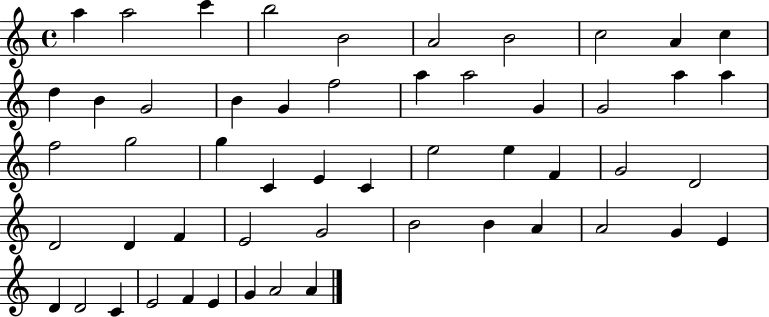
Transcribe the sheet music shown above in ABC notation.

X:1
T:
M:C
L:1/8
K:C
a2 a4 c'2 | b4 B4 | A4 B4 | c4 A2 c2 |
d2 B2 G4 | B2 G2 f4 | a2 a4 G2 | G4 a2 a2 |
f4 g4 | g2 C2 E2 C2 | e4 e2 F2 | G4 D4 |
D4 D2 F2 | E4 G4 | B4 B2 A2 | A4 G2 E2 |
D2 D4 C2 | E4 F2 E2 | G2 A4 A2 |]